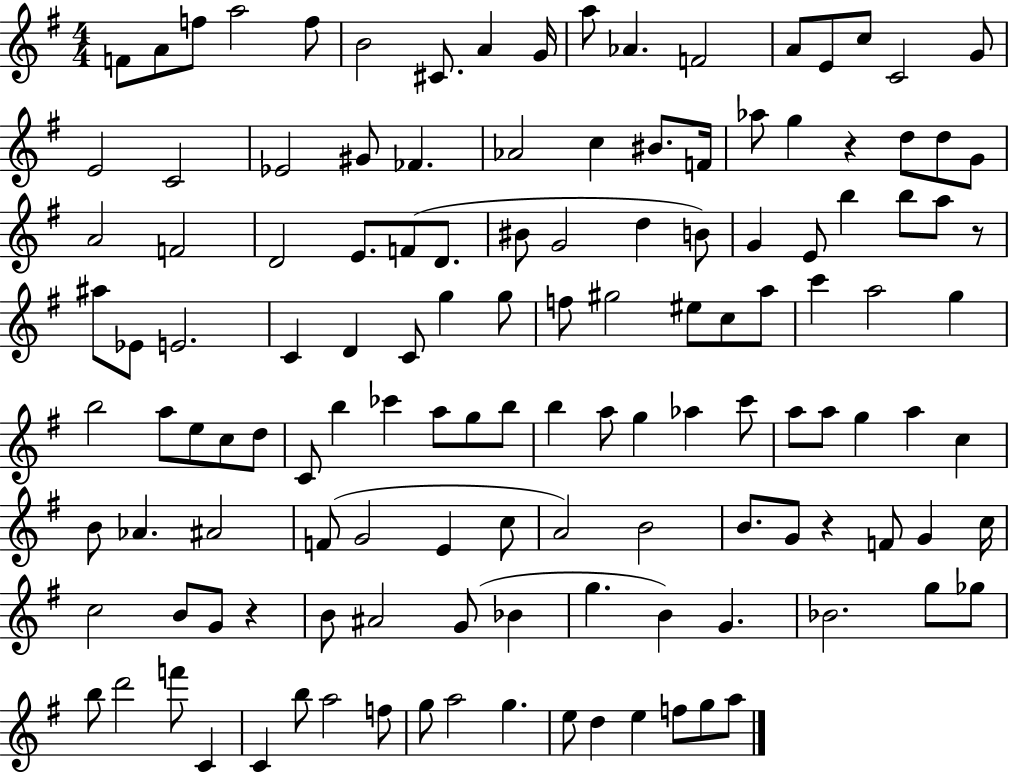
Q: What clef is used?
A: treble